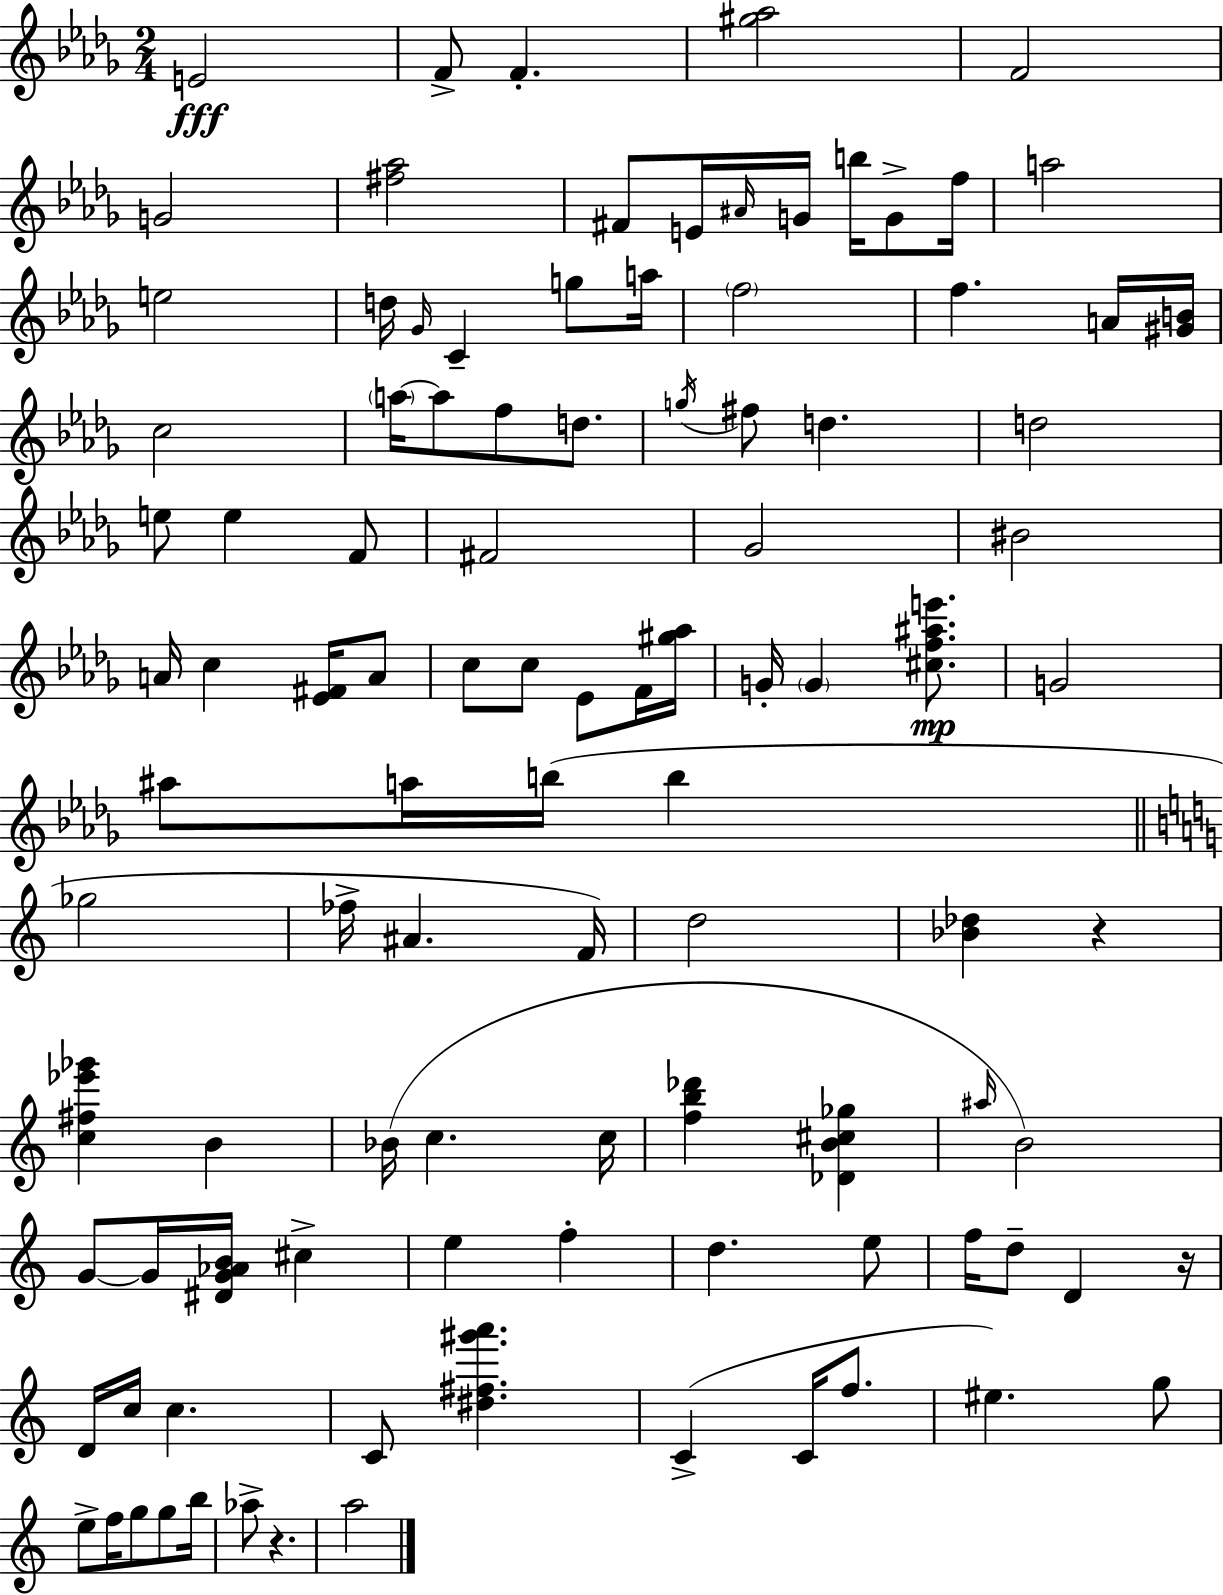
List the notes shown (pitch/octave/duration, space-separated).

E4/h F4/e F4/q. [G#5,Ab5]/h F4/h G4/h [F#5,Ab5]/h F#4/e E4/s {A#4/s} G4/s B5/s G4/e F5/s A5/h E5/h D5/s {Gb4/s} C4/q G5/e A5/s F5/h F5/q. A4/s [G#4,B4]/s C5/h A5/s A5/e F5/e D5/e. {G5/s} F#5/e D5/q. D5/h E5/e E5/q F4/e F#4/h Gb4/h B#4/h A4/s C5/q [Eb4,F#4]/s A4/e C5/e C5/e Eb4/e F4/s [G#5,Ab5]/s G4/s G4/q [C#5,F5,A#5,E6]/e. G4/h A#5/e A5/s B5/s B5/q Gb5/h Fb5/s A#4/q. F4/s D5/h [Bb4,Db5]/q R/q [C5,F#5,Eb6,Gb6]/q B4/q Bb4/s C5/q. C5/s [F5,B5,Db6]/q [Db4,B4,C#5,Gb5]/q {A#5/s} B4/h G4/e G4/s [D#4,G4,Ab4,B4]/s C#5/q E5/q F5/q D5/q. E5/e F5/s D5/e D4/q R/s D4/s C5/s C5/q. C4/e [D#5,F#5,G#6,A6]/q. C4/q C4/s F5/e. E#5/q. G5/e E5/e F5/s G5/e G5/e B5/s Ab5/e R/q. A5/h